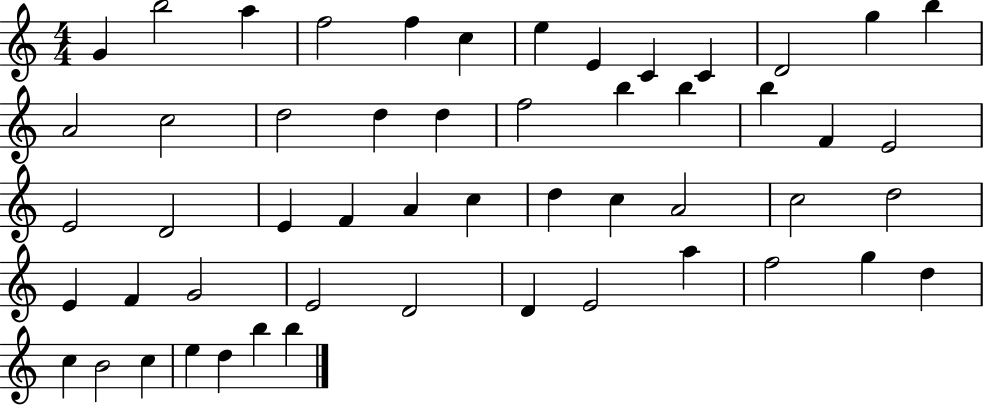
G4/q B5/h A5/q F5/h F5/q C5/q E5/q E4/q C4/q C4/q D4/h G5/q B5/q A4/h C5/h D5/h D5/q D5/q F5/h B5/q B5/q B5/q F4/q E4/h E4/h D4/h E4/q F4/q A4/q C5/q D5/q C5/q A4/h C5/h D5/h E4/q F4/q G4/h E4/h D4/h D4/q E4/h A5/q F5/h G5/q D5/q C5/q B4/h C5/q E5/q D5/q B5/q B5/q